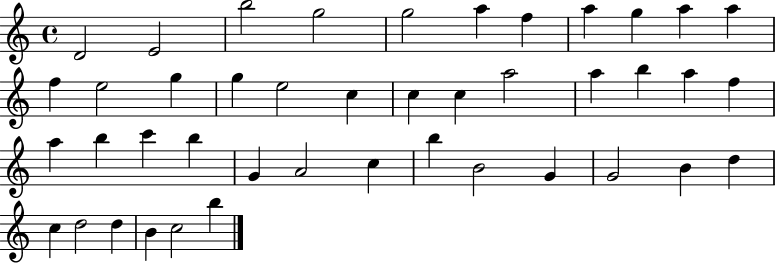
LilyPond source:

{
  \clef treble
  \time 4/4
  \defaultTimeSignature
  \key c \major
  d'2 e'2 | b''2 g''2 | g''2 a''4 f''4 | a''4 g''4 a''4 a''4 | \break f''4 e''2 g''4 | g''4 e''2 c''4 | c''4 c''4 a''2 | a''4 b''4 a''4 f''4 | \break a''4 b''4 c'''4 b''4 | g'4 a'2 c''4 | b''4 b'2 g'4 | g'2 b'4 d''4 | \break c''4 d''2 d''4 | b'4 c''2 b''4 | \bar "|."
}